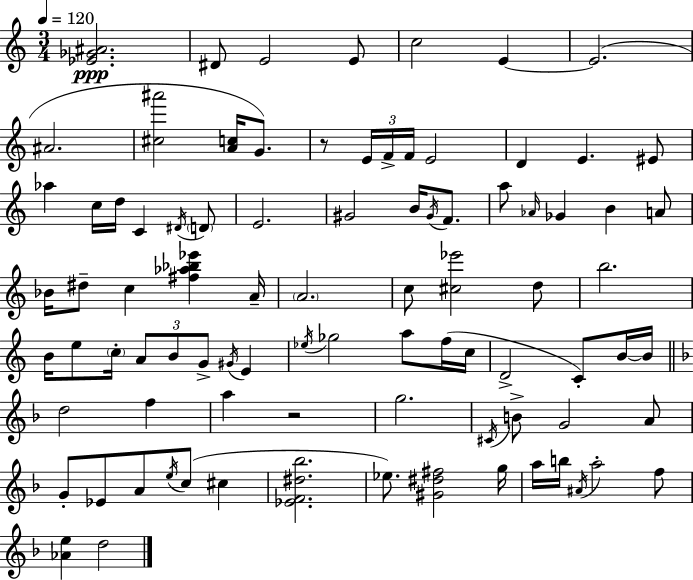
X:1
T:
M:3/4
L:1/8
Q:1/4=120
K:C
!ppp![_E_G^A]6 | ^D E4 E | c4 E2- | (E6 |
^A6 | [^c^a']4 [=A=c]/2 G3/2) | z (3E/2 !accent!F/2 F/2 E4 | D2 E3 ^E |
_a2 c/2 d/2 C2 {/^D/2} =D | E6 | ^G4 B/2 {/^G/2} F3/2 | a {_A/2} _G2 B2 =A |
_B/2 !tenuto!^d c2 [^f_a_b_e']2 !tenuto!=A/2 | A6 | c [^c_e']4 d | b6 |
B/2 e .c/2 (3A B !accent!G {/^G/2} E2 | {/_e/2} _g4 a (f/2 c/2 | !accent!D4 .C) B/2- B/2 ||
K:Dm
d4 f2 | a2 z4 | g6 | {/^C/2} !accent!=B G4 A |
.G _E A {/=e/2} (c ^c2 | [_EF^db]6 | _e3/2) [^G^d^f]4 =g/2 | a/2 =b/2 {/^A/2} .=a4 f |
[_Ae]2 d4 |]